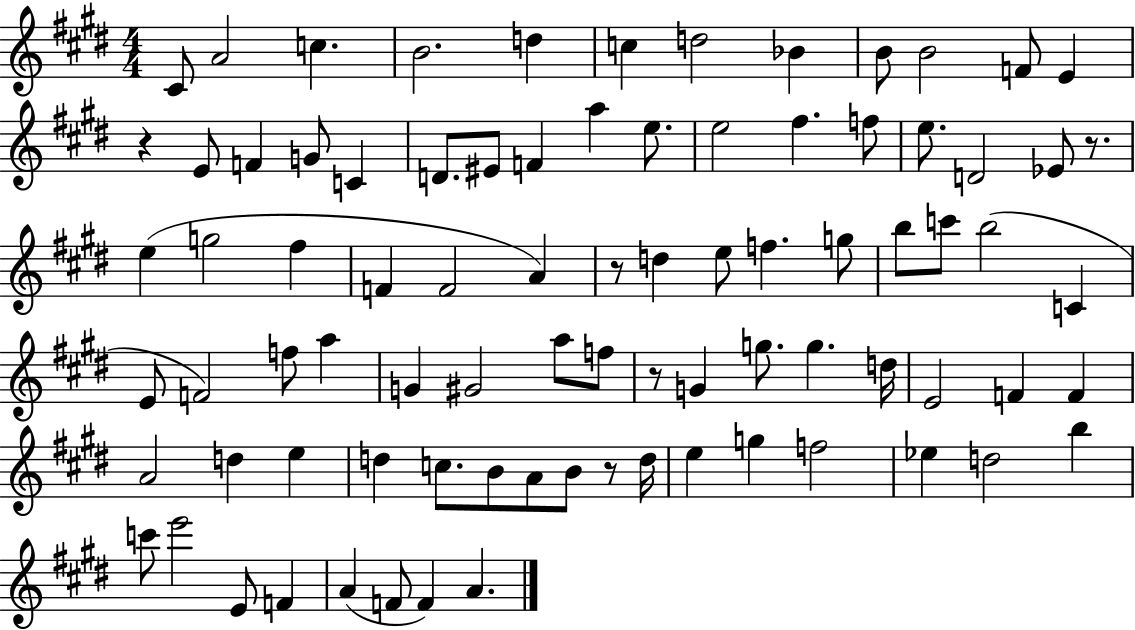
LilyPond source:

{
  \clef treble
  \numericTimeSignature
  \time 4/4
  \key e \major
  cis'8 a'2 c''4. | b'2. d''4 | c''4 d''2 bes'4 | b'8 b'2 f'8 e'4 | \break r4 e'8 f'4 g'8 c'4 | d'8. eis'8 f'4 a''4 e''8. | e''2 fis''4. f''8 | e''8. d'2 ees'8 r8. | \break e''4( g''2 fis''4 | f'4 f'2 a'4) | r8 d''4 e''8 f''4. g''8 | b''8 c'''8 b''2( c'4 | \break e'8 f'2) f''8 a''4 | g'4 gis'2 a''8 f''8 | r8 g'4 g''8. g''4. d''16 | e'2 f'4 f'4 | \break a'2 d''4 e''4 | d''4 c''8. b'8 a'8 b'8 r8 d''16 | e''4 g''4 f''2 | ees''4 d''2 b''4 | \break c'''8 e'''2 e'8 f'4 | a'4( f'8 f'4) a'4. | \bar "|."
}